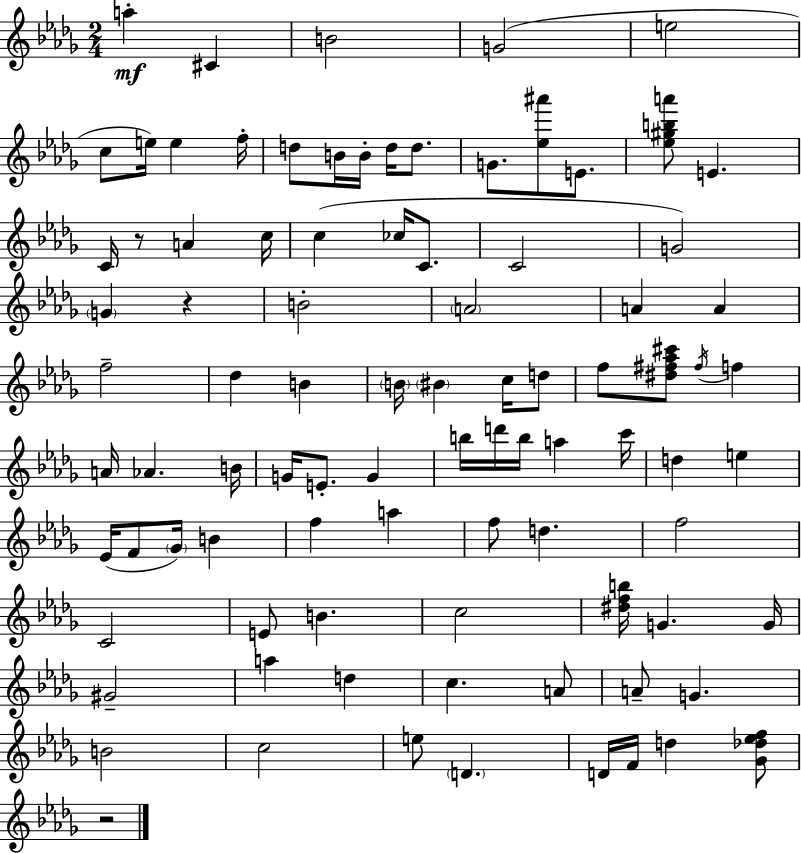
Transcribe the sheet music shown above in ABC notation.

X:1
T:
M:2/4
L:1/8
K:Bbm
!mf!.=a2 ^C2 | =B4 | (=G4 | =e4 |
c =e/2) =e2 .f/2 | =d =B/2 .=B/2 =d/2 =d3/2 | =G3/2 [e^a'] =E3/2 | [e^g=b=a'] =E3 |
C/2 z =A2 c/2 | (c2 _c/2 =C3/2 | C4 | =G4) |
=G2 z2 | .=B4 | =A4 | =A2 =A2 |
!tenuto!f4 | d2 =B2 | =B/2 ^B2 c/2 =d | f [^d^fa^c'] {/^f/2} =f2 |
=A/2 _A3 =B/2 | =G/2 .=E3/2 =G2 | =b/2 =d'/2 =b/2 =a2 c'/2 | =d2 =e2 |
(E/2 F G/2) =B2 | f2 =a2 | f =d3 | f4 |
C4 | =E =B3 | c4 | [^df=b]/2 =G3 =G/2 |
!tenuto!^G4 | =a2 =d2 | c3 =A | !tenuto!=A =G3 |
=B4 | c4 | =e =D3 | =D/2 F/2 =d2 [G_def] |
z4 |]